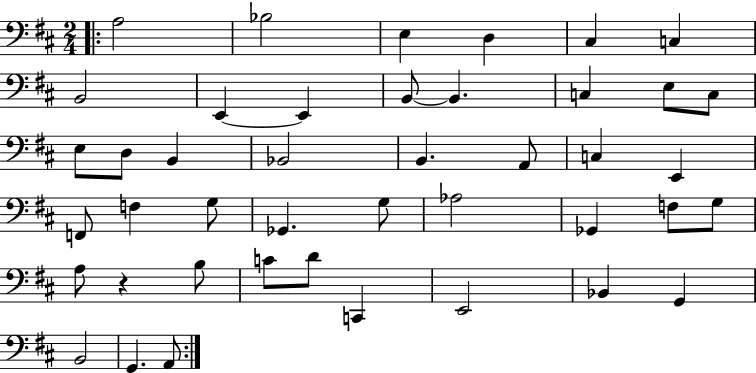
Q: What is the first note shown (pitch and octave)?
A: A3